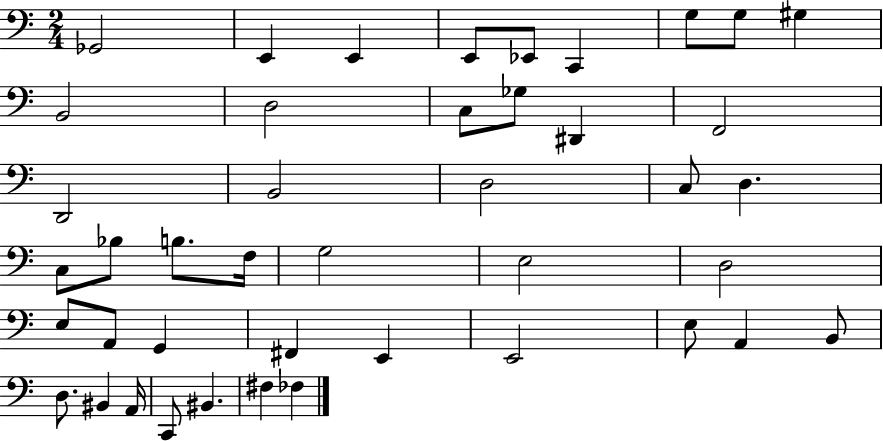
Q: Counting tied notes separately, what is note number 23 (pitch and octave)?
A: B3